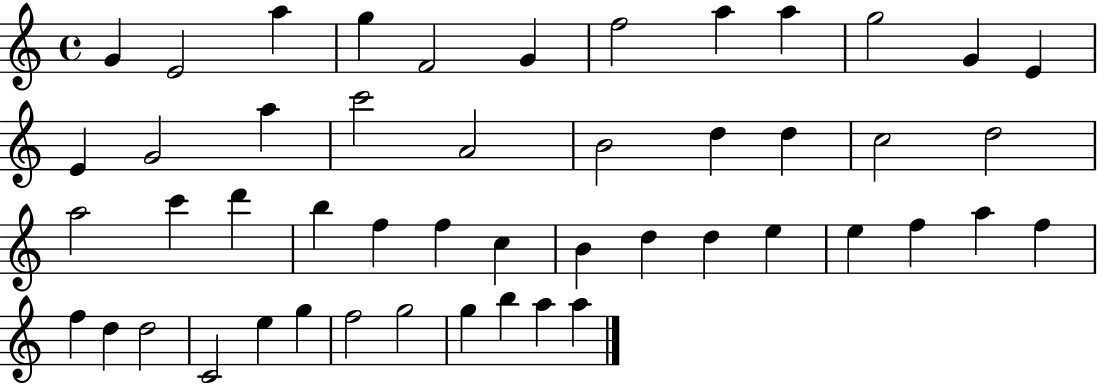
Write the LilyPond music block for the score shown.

{
  \clef treble
  \time 4/4
  \defaultTimeSignature
  \key c \major
  g'4 e'2 a''4 | g''4 f'2 g'4 | f''2 a''4 a''4 | g''2 g'4 e'4 | \break e'4 g'2 a''4 | c'''2 a'2 | b'2 d''4 d''4 | c''2 d''2 | \break a''2 c'''4 d'''4 | b''4 f''4 f''4 c''4 | b'4 d''4 d''4 e''4 | e''4 f''4 a''4 f''4 | \break f''4 d''4 d''2 | c'2 e''4 g''4 | f''2 g''2 | g''4 b''4 a''4 a''4 | \break \bar "|."
}